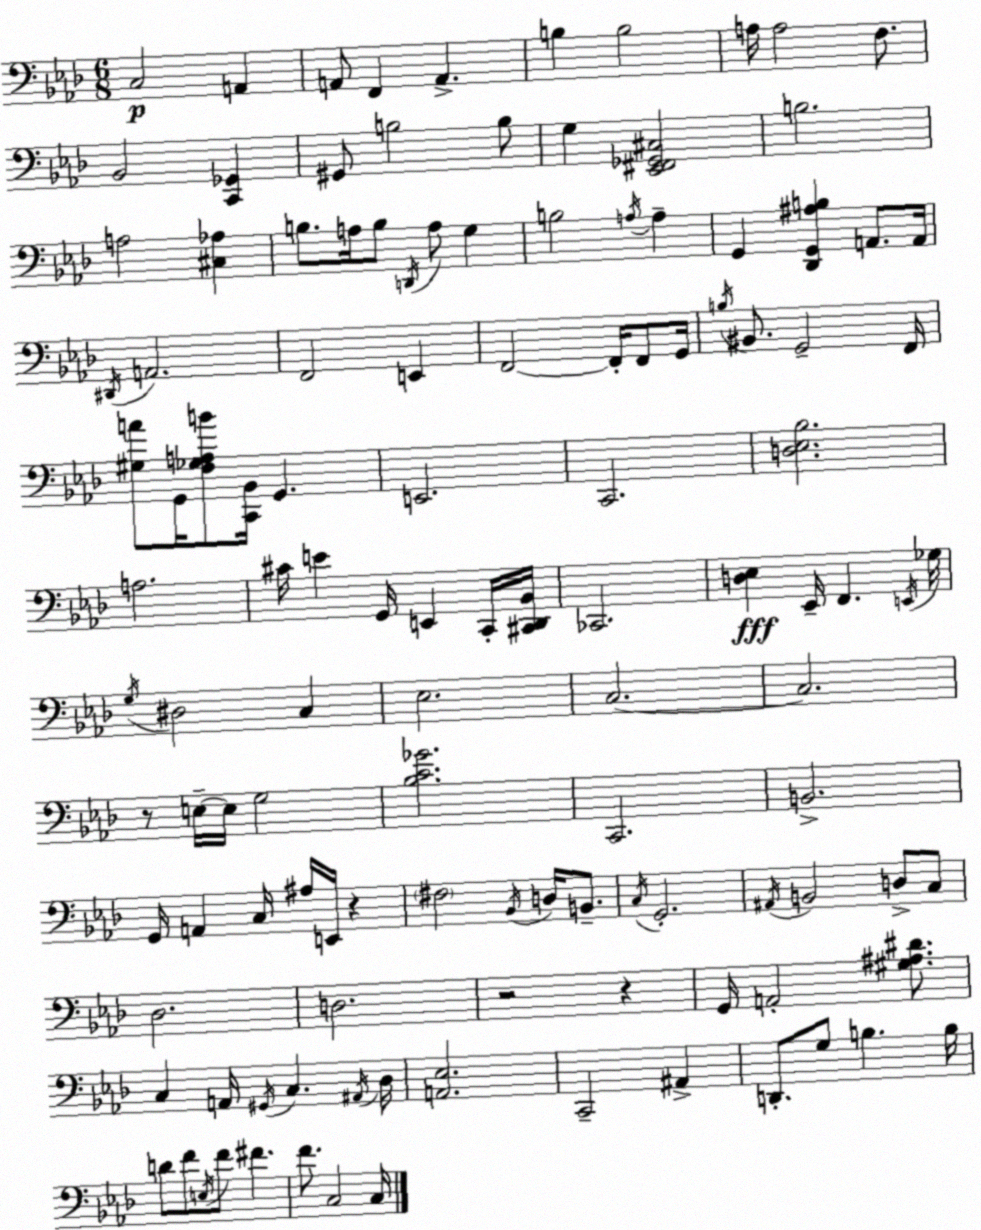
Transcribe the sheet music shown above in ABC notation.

X:1
T:
M:6/8
L:1/8
K:Ab clef=bass
!p!C,4 =A,,2 | =A,, F,,2 !accent!=A,,3 | =B,2 =B,4 | =A,/2 =A,4 F,3/2 |
B,,4 [C,,_G,,]2 | ^G,, =B,4 =B, | G,2 [E,,^F,,_G,,^C,]4 | =B,6 |
=A,4 [^C,_A,]2 | =B,3/2 =A,/2 =B, {/=D,,/2} =A, G,2 | =B,4 {/=A,/2} !tenuto!=A,2 | G,,2 [D,,G,,^A,=B,]2 =A,,3/2 =A,,/2 |
{/^D,,/2} =A,,6 | F,,4 =E,,2 | F,,4- .F,,/2 F,, G,,/2 | {/=B,/2} ^B,,3/2 !tenuto!G,,4 F,,/2 |
[^G,=A] =G,,/2 [F,_G,=A,=B] [C,,_B,,]/2 =G,,3 | =E,,6 | C,,6 | [=D,E,B,]6 |
=A,6 | ^C/2 =E2 G,,/2 =E,,2 .=C,,/2 [^C,,D,,B,,]/2 | _C,,6 | !fff![=D,E,]2 !tenuto!E,,/2 F,,3 {/=E,,/2} _G,/2 |
{/G,/2} ^D,4 C,2 | E,6 | C,6- | C,6 |
z !tenuto!=E,/2- =E,/2 G,4 | [B,C_G]6 | C,,6 | !accent!=B,,6 |
G,,/2 =A,,2 C,/2 ^A,/2 =E,,/2 z2 | ^F,4 {/B,,/2} =D,/2 !tenuto!=B,,3/2 | {/C,/2} .G,,6 | {/^A,,/2} =B,,4 !accent!=D, C, |
D,6 | =D,6 | z4 z2 | G,,/2 .=A,,4 [^G,^A,^D]3/2 |
C,2 =A,,/2 {/^G,,/2} C,3 {/^A,,/2} D,/2 | [=A,,E,]6 | !tenuto!C,,4 !accent!^A,,2 | .=D,,3/2 G, =B,3 =B,/2 |
=D F {/=E,/2} F ^F3 | F3/2 C,4 C,/2 |]